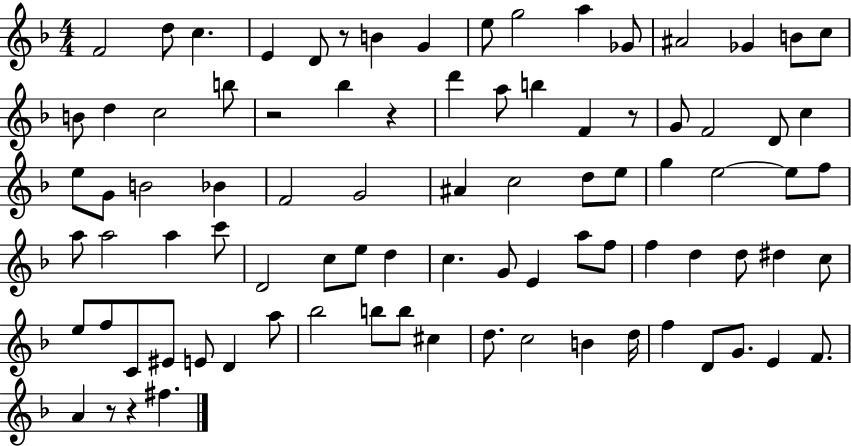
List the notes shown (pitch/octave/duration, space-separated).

F4/h D5/e C5/q. E4/q D4/e R/e B4/q G4/q E5/e G5/h A5/q Gb4/e A#4/h Gb4/q B4/e C5/e B4/e D5/q C5/h B5/e R/h Bb5/q R/q D6/q A5/e B5/q F4/q R/e G4/e F4/h D4/e C5/q E5/e G4/e B4/h Bb4/q F4/h G4/h A#4/q C5/h D5/e E5/e G5/q E5/h E5/e F5/e A5/e A5/h A5/q C6/e D4/h C5/e E5/e D5/q C5/q. G4/e E4/q A5/e F5/e F5/q D5/q D5/e D#5/q C5/e E5/e F5/e C4/e E#4/e E4/e D4/q A5/e Bb5/h B5/e B5/e C#5/q D5/e. C5/h B4/q D5/s F5/q D4/e G4/e. E4/q F4/e. A4/q R/e R/q F#5/q.